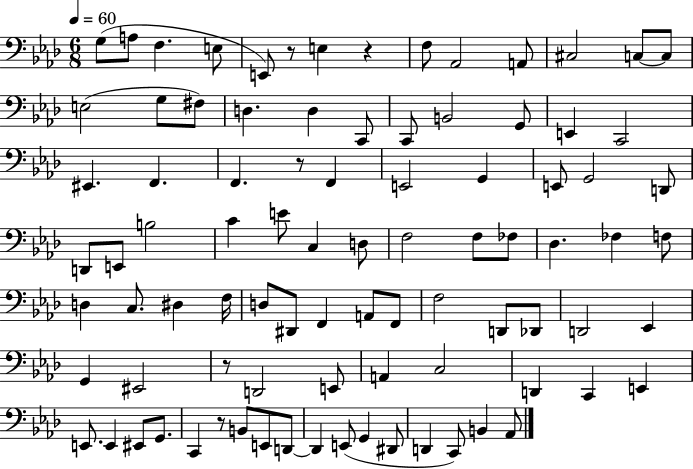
G3/e A3/e F3/q. E3/e E2/e R/e E3/q R/q F3/e Ab2/h A2/e C#3/h C3/e C3/e E3/h G3/e F#3/e D3/q. D3/q C2/e C2/e B2/h G2/e E2/q C2/h E#2/q. F2/q. F2/q. R/e F2/q E2/h G2/q E2/e G2/h D2/e D2/e E2/e B3/h C4/q E4/e C3/q D3/e F3/h F3/e Fb3/e Db3/q. Fb3/q F3/e D3/q C3/e. D#3/q F3/s D3/e D#2/e F2/q A2/e F2/e F3/h D2/e Db2/e D2/h Eb2/q G2/q E#2/h R/e D2/h E2/e A2/q C3/h D2/q C2/q E2/q E2/e. E2/q E#2/e G2/e. C2/q R/e B2/e E2/e D2/e D2/q E2/e G2/q D#2/e D2/q C2/e B2/q Ab2/e